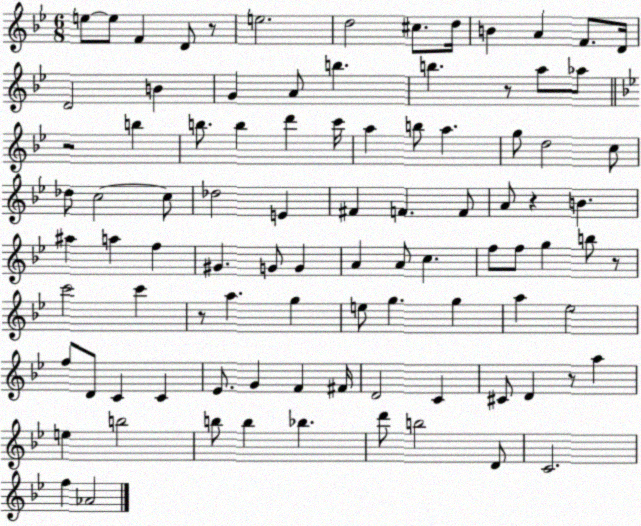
X:1
T:
M:6/8
L:1/8
K:Bb
=e- =e F2 D z | =e6 | d4 ^c3/2 d/2 | =B2 A2 F3/2 D/2 |
D4 =B2 | G2 A =b3 | =b3 z a _a ||
K:Bb
z4 =b2 | =b3/2 =b2 d'2 c'/2 | a2 =b a3 | g d4 c |
_d c4- c | _d4 =E2 | ^F2 =F3 =F | A z2 =B3 |
^a2 =a2 f2 | ^G3 =G =G2 | A2 A c3 | f f g2 =b z |
c'4 c'2 | z a3 g2 | =e g3 g2 | a2 e4 |
f D C2 C2 | E3/2 G2 F2 ^F/2 | D4 C2 | ^C D2 z a2 |
=e2 =b4 | =b =b2 _b3 | d' =b4 D | C6 |
f2 _A4 |]